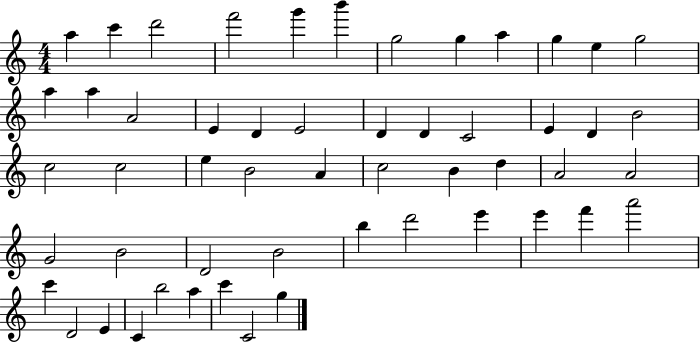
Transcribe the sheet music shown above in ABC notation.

X:1
T:
M:4/4
L:1/8
K:C
a2 c'2 d'4 | f'4 g'2 b'2 | g4 g2 a2 | g2 e2 g4 |
a2 a2 A4 | E2 D2 E4 | D2 D2 C4 | E2 D2 B4 |
c4 c4 | e2 B4 A2 | c4 B2 d2 | A4 A4 |
G4 B4 | D4 B4 | b2 d'4 e'2 | e'2 f'2 a'4 |
c'2 D4 E2 | C2 b4 a2 | c'2 C4 g2 |]